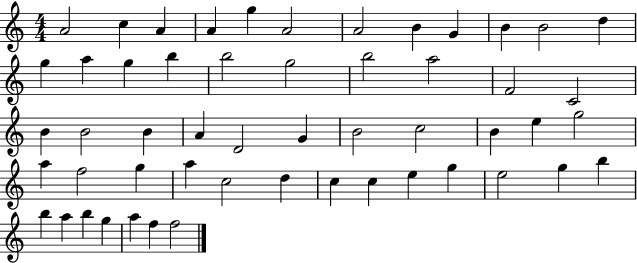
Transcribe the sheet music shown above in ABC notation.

X:1
T:
M:4/4
L:1/8
K:C
A4 c2 A2 | A2 g2 A4 | A4 B2 G2 | B2 B4 d2 |
g2 a2 g2 b2 | b4 g4 | b4 a4 | F4 C4 |
B2 B4 B2 | A2 D4 G2 | B4 c4 | B2 e2 g4 |
a2 f4 g2 | a2 c4 d2 | c2 c2 e2 g2 | e4 g2 b2 |
b2 a2 b2 g2 | a2 f2 f4 |]